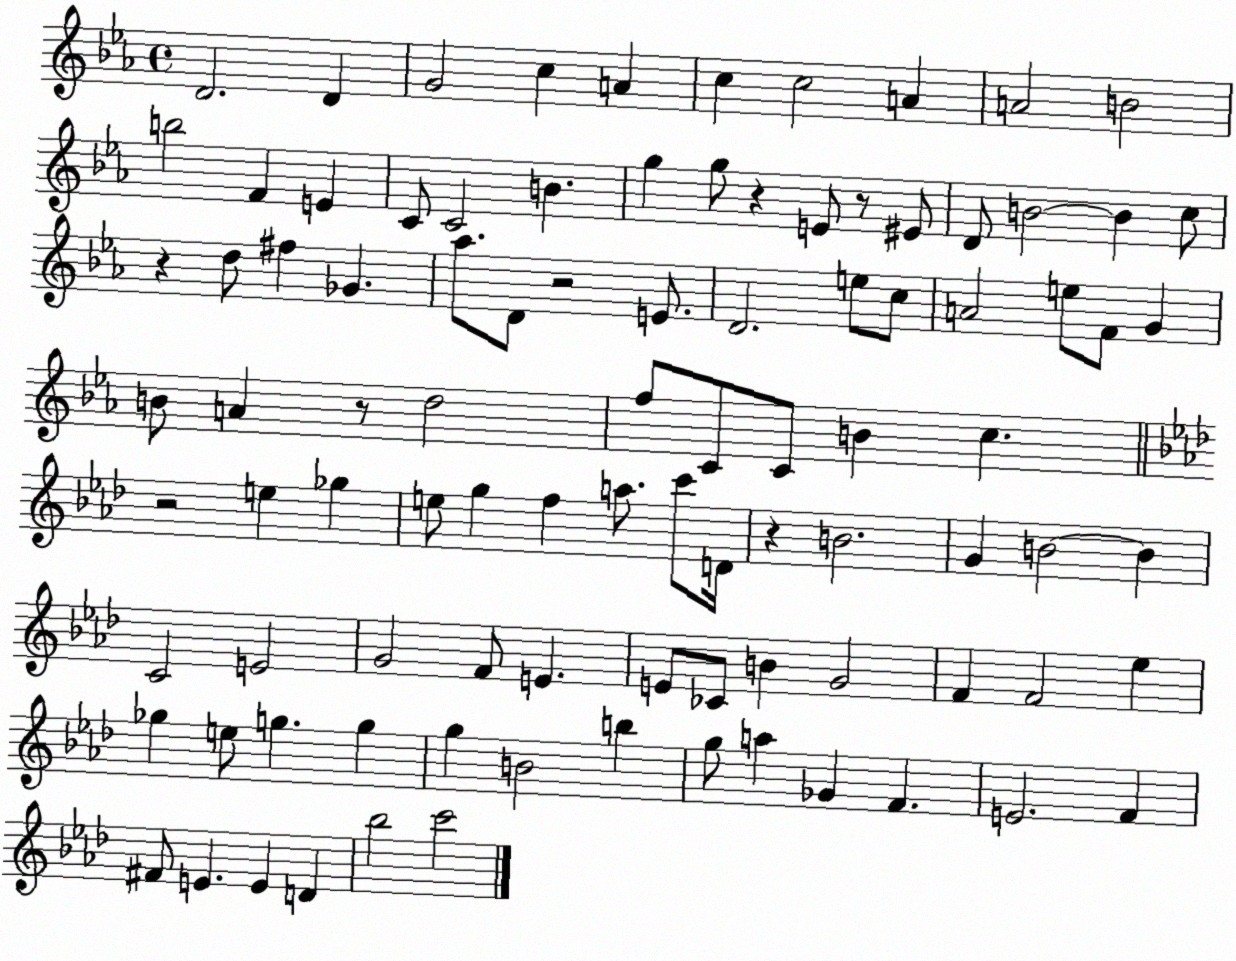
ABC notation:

X:1
T:
M:C
L:1/8
K:Eb
D6 D2 | G4 c2 =A2 | c2 c4 =A2 | =A4 =B4 |
=b4 F2 =E2 | C C4 =B3 | g2 g z2 =E z ^E | D =B4- =B2 c |
z2 d ^f2 _G3 | a3/2 D z4 =E3/2 | D6 =e c | =A4 =e F G2 |
=B =A2 z d4 | f C C =B2 c3 ||
K:Fm
z4 =e2 _g2 | =e g2 f2 =a3/2 c' =D/2 | z2 =B6 | G2 =B4- =B2 |
C4 =E4 | G4 F =E3 | =E _C =B2 G4 | F2 F4 e2 |
_g2 =e =g3 =g2 | g2 =B4 =b2 | g =a2 _G2 F3 | =E6 F2 |
^F =E3 =E2 =D2 | b4 c'4 |]